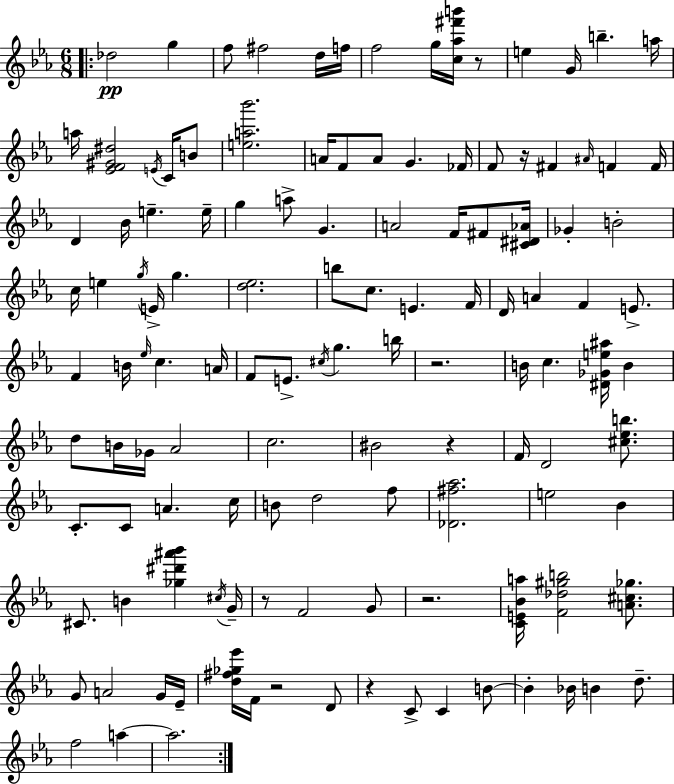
{
  \clef treble
  \numericTimeSignature
  \time 6/8
  \key c \minor
  \repeat volta 2 { \bar ".|:" des''2\pp g''4 | f''8 fis''2 d''16 f''16 | f''2 g''16 <c'' aes'' fis''' b'''>16 r8 | e''4 g'16 b''4.-- a''16 | \break a''16 <ees' f' gis' dis''>2 \acciaccatura { e'16 } c'16 b'8 | <e'' a'' bes'''>2. | a'16 f'8 a'8 g'4. fes'16 | f'8 r16 fis'4 \grace { ais'16 } f'4 f'16 | \break d'4 bes'16 e''4.-- e''16-- | g''4 a''8-> g'4. | a'2 f'16 fis'8 <cis' dis' aes'>16 | ges'4-. b'2-. | \break c''16 e''4 \acciaccatura { g''16 } e'16-> g''4. | <d'' ees''>2. | b''8 c''8. e'4. f'16 | d'16 a'4 f'4 e'8.-> | \break f'4 b'16 \grace { ees''16 } c''4. a'16 | f'8 e'8.-> \acciaccatura { cis''16 } g''4. b''16 | r2. | b'16 c''4. <dis' ges' e'' ais''>16 b'4 | \break d''8 b'16 ges'16 aes'2 | c''2. | bis'2 r4 | f'16 d'2 <cis'' ees'' b''>8. | \break c'8.-. c'8 a'4. c''16 | b'8 d''2 f''8 | <des' fis'' aes''>2. | e''2 bes'4 | \break cis'8. b'4 <ges'' dis''' ais''' bes'''>4 \acciaccatura { cis''16 } g'16-- | r8 f'2 g'8 | r2. | <c' e' bes' a''>16 <f' des'' gis'' b''>2 <a' cis'' ges''>8. | \break g'8 a'2 g'16 ees'16-- | <d'' fis'' ges'' ees'''>16 f'16 r2 d'8 | r4 c'8-> c'4 b'8~ | b'4-. bes'16 b'4 d''8.-- | \break f''2 a''4~ | a''2. | }
}